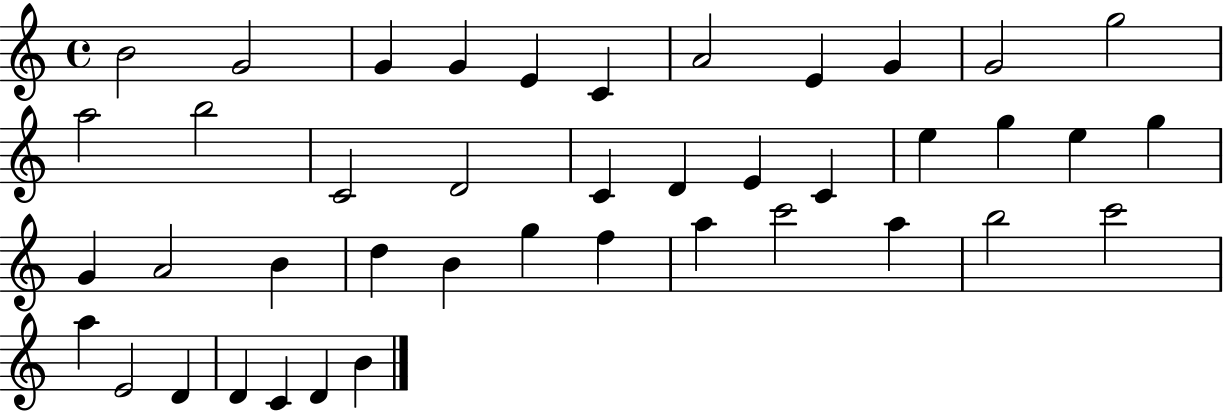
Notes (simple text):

B4/h G4/h G4/q G4/q E4/q C4/q A4/h E4/q G4/q G4/h G5/h A5/h B5/h C4/h D4/h C4/q D4/q E4/q C4/q E5/q G5/q E5/q G5/q G4/q A4/h B4/q D5/q B4/q G5/q F5/q A5/q C6/h A5/q B5/h C6/h A5/q E4/h D4/q D4/q C4/q D4/q B4/q